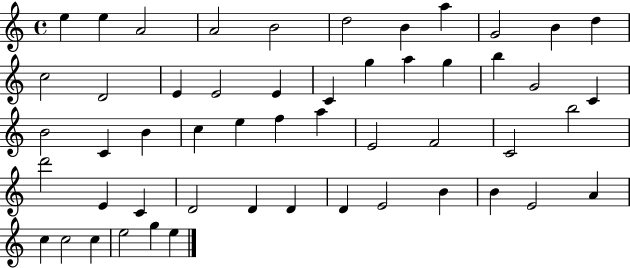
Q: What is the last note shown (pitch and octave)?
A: E5